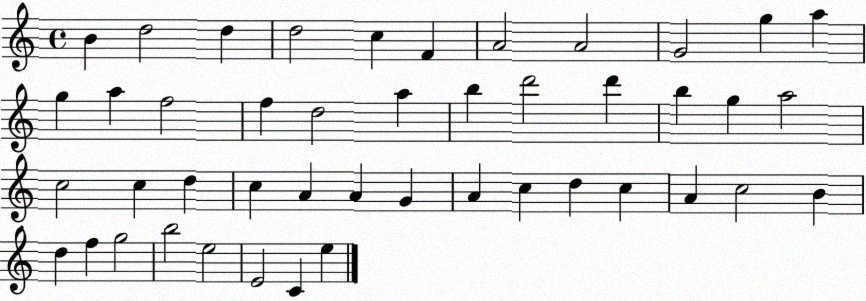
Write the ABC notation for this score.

X:1
T:
M:C
L:1/8
K:C
B2 d4 d2 | d4 c2 F2 | A4 A4 | G4 g2 a2 |
g2 a2 f4 | f2 d4 a2 | b2 d'4 d'2 | b2 g2 a4 |
c4 c2 d2 | c2 A2 A2 G2 | A2 c2 d2 c2 | A2 c4 B2 |
d2 f2 g4 | b4 e4 | E4 C2 e2 |]